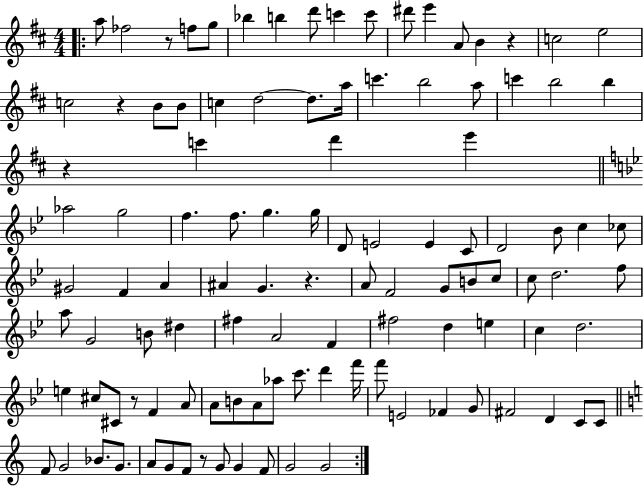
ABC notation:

X:1
T:
M:4/4
L:1/8
K:D
|: a _f4 z =f g | _b2 =b2 d' =c'2 =c' | ^d' e'2 A B2 z2 | =c4 e4 |
=c4 z2 B B | =c2 d4- d3/2 a/2 | =c'3 b4 a | =c'2 b4 b2 |
z2 =c'2 d'2 e'2 ||
K:Bb
_a4 g4 | f3 f3/2 g3 g/2 | D =E4 =E2 C | D4 B c2 _c |
^G4 F2 A2 | ^A2 G3 z3 | A F4 G =B c | c d6 f |
a G4 =B ^d2 | ^f2 A4 =F2 | ^f4 d2 =e2 | c2 d6 |
=e2 ^c ^C z F2 A | A =B A _a c'3/2 d'2 f'/2 | f' =E4 _F2 G | ^F4 D2 C C ||
K:Am
F G4 _B3/2 G3/2 | A G F z G G2 F | G4 G4 :|